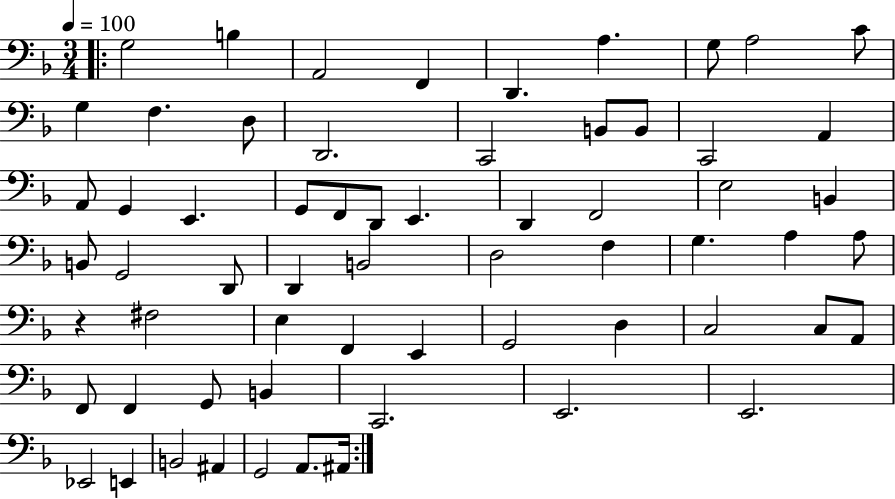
G3/h B3/q A2/h F2/q D2/q. A3/q. G3/e A3/h C4/e G3/q F3/q. D3/e D2/h. C2/h B2/e B2/e C2/h A2/q A2/e G2/q E2/q. G2/e F2/e D2/e E2/q. D2/q F2/h E3/h B2/q B2/e G2/h D2/e D2/q B2/h D3/h F3/q G3/q. A3/q A3/e R/q F#3/h E3/q F2/q E2/q G2/h D3/q C3/h C3/e A2/e F2/e F2/q G2/e B2/q C2/h. E2/h. E2/h. Eb2/h E2/q B2/h A#2/q G2/h A2/e. A#2/s